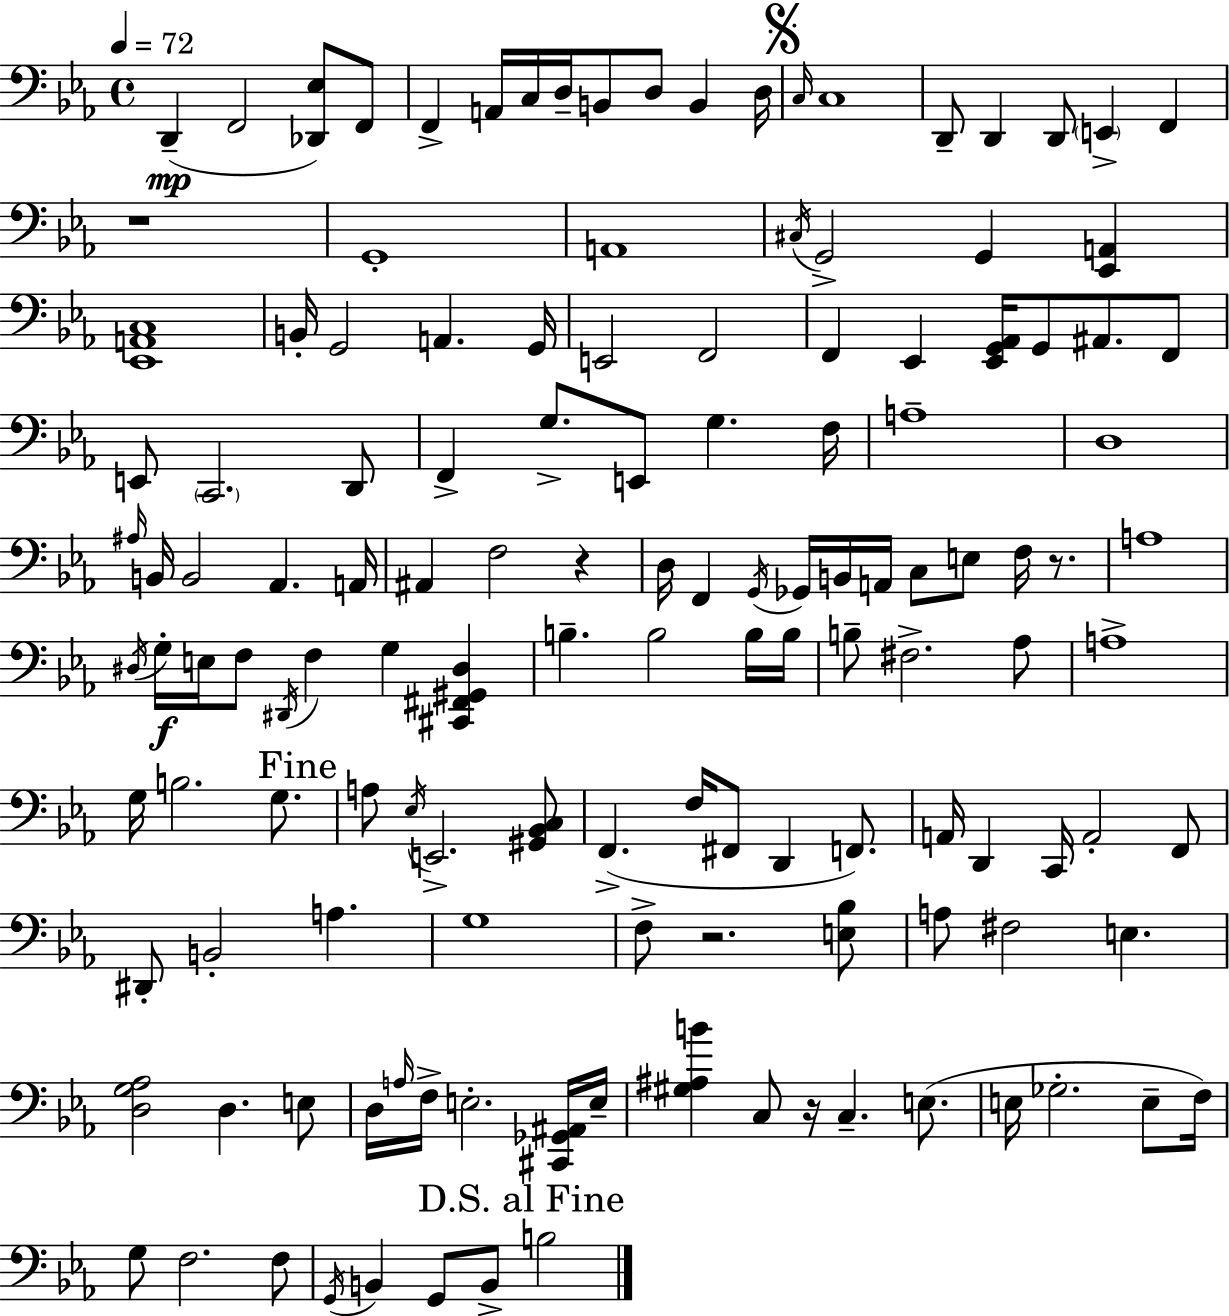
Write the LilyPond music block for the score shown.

{
  \clef bass
  \time 4/4
  \defaultTimeSignature
  \key ees \major
  \tempo 4 = 72
  d,4--(\mp f,2 <des, ees>8) f,8 | f,4-> a,16 c16 d16-- b,8 d8 b,4 d16 | \mark \markup { \musicglyph "scripts.segno" } \grace { c16 } c1 | d,8-- d,4 d,8 \parenthesize e,4-> f,4 | \break r1 | g,1-. | a,1 | \acciaccatura { cis16 } g,2-> g,4 <ees, a,>4 | \break <ees, a, c>1 | b,16-. g,2 a,4. g,16 | e,2 f,2 | f,4 ees,4 <ees, g, aes,>16 g,8 ais,8. f,8 | \break e,8 \parenthesize c,2. d,8 | f,4-> g8.-> e,8 g4. f16 | a1-- | d1 | \break \grace { ais16 } b,16 b,2 aes,4. a,16 | ais,4 f2 r4 | d16 f,4 \acciaccatura { g,16 } ges,16 b,16 a,16 c8 e8 f16 r8. | a1 | \break \acciaccatura { dis16 }\f g16-. e16 f8 \acciaccatura { dis,16 } f4 g4 <cis, fis, gis, dis>4 | b4.-- b2 b16 b16 | b8-- fis2.-> aes8 | a1-> | \break g16 b2. g8. | \once \override Score.RehearsalMark.break-visibility = #begin-of-line-invisible \once \override Score.RehearsalMark.self-alignment-X = #RIGHT \mark "Fine" a8 \acciaccatura { ees16 } e,2.-> <gis, bes, c>8 | f,4.->( f16 fis,8 d,4 f,8.) | a,16 d,4 c,16 a,2-. f,8 | \break dis,8-. b,2-. a4. | g1 | f8-> r2. <e bes>8 | a8 fis2 e4. | \break <d g aes>2 d4. e8 | d16 \grace { a16 } f16-> e2.-. <cis, ges, ais,>16 e16-- | <gis ais b'>4 c8 r16 c4.-- e8.( | e16 ges2.-. e8-- f16) | \break g8 f2. f8 | \acciaccatura { g,16 } b,4 g,8 b,8-> b2 | \once \override Score.RehearsalMark.break-visibility = #begin-of-line-invisible \once \override Score.RehearsalMark.self-alignment-X = #RIGHT \mark "D.S. al Fine" \bar "|."
}